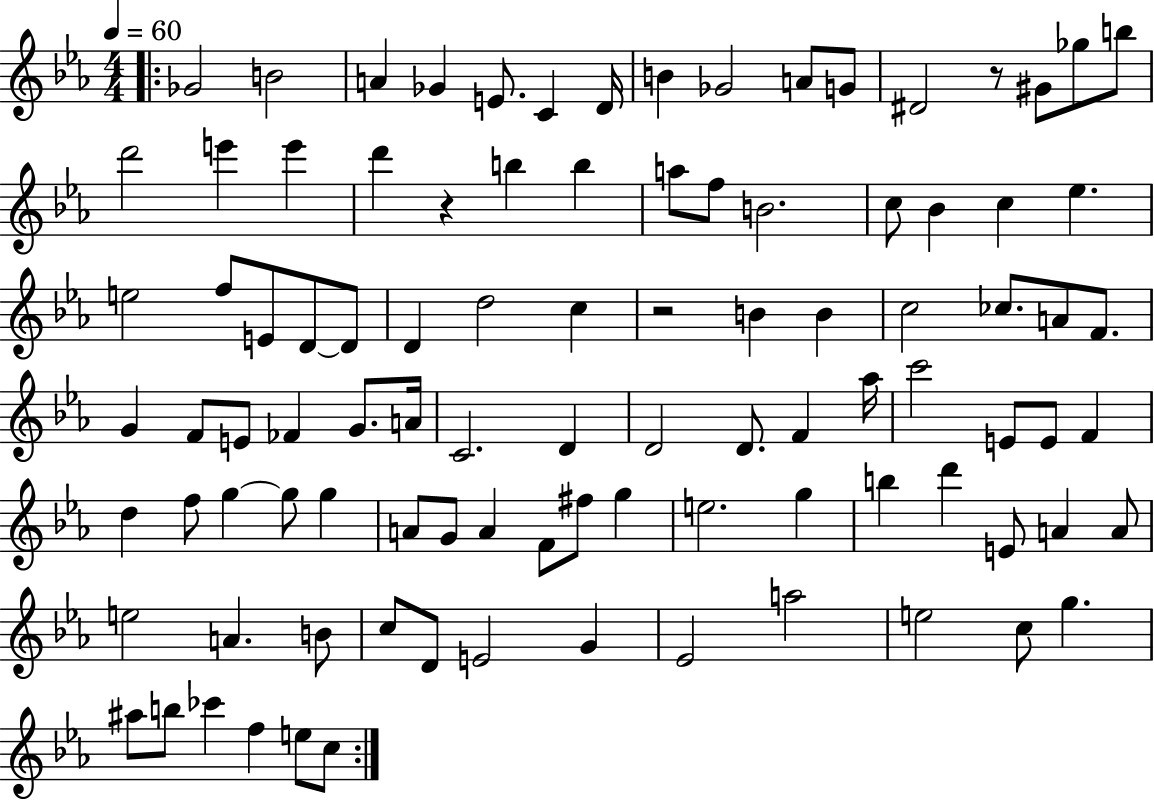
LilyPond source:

{
  \clef treble
  \numericTimeSignature
  \time 4/4
  \key ees \major
  \tempo 4 = 60
  \repeat volta 2 { \bar ".|:" ges'2 b'2 | a'4 ges'4 e'8. c'4 d'16 | b'4 ges'2 a'8 g'8 | dis'2 r8 gis'8 ges''8 b''8 | \break d'''2 e'''4 e'''4 | d'''4 r4 b''4 b''4 | a''8 f''8 b'2. | c''8 bes'4 c''4 ees''4. | \break e''2 f''8 e'8 d'8~ d'8 | d'4 d''2 c''4 | r2 b'4 b'4 | c''2 ces''8. a'8 f'8. | \break g'4 f'8 e'8 fes'4 g'8. a'16 | c'2. d'4 | d'2 d'8. f'4 aes''16 | c'''2 e'8 e'8 f'4 | \break d''4 f''8 g''4~ g''8 g''4 | a'8 g'8 a'4 f'8 fis''8 g''4 | e''2. g''4 | b''4 d'''4 e'8 a'4 a'8 | \break e''2 a'4. b'8 | c''8 d'8 e'2 g'4 | ees'2 a''2 | e''2 c''8 g''4. | \break ais''8 b''8 ces'''4 f''4 e''8 c''8 | }
}